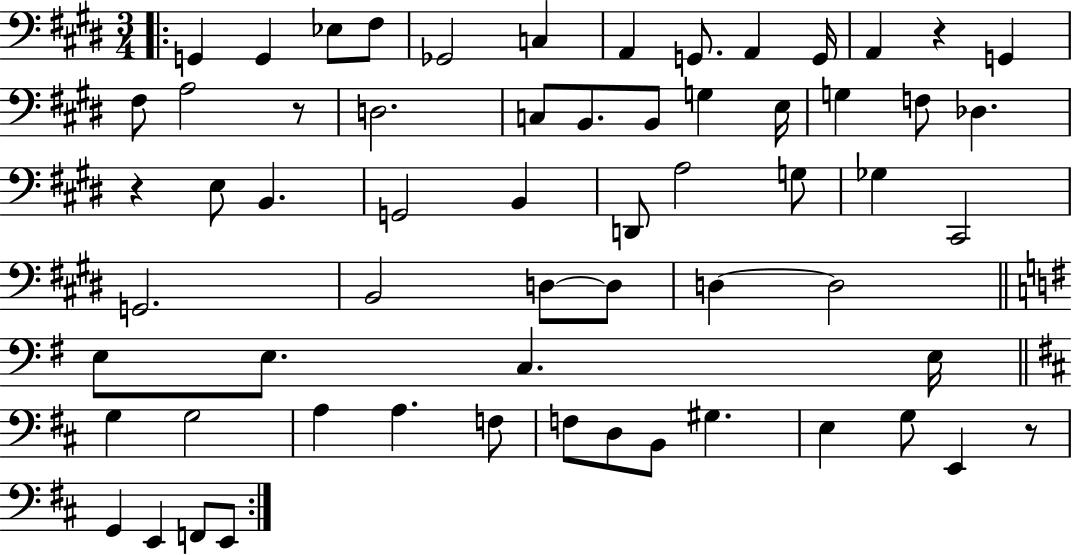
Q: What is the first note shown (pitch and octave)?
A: G2